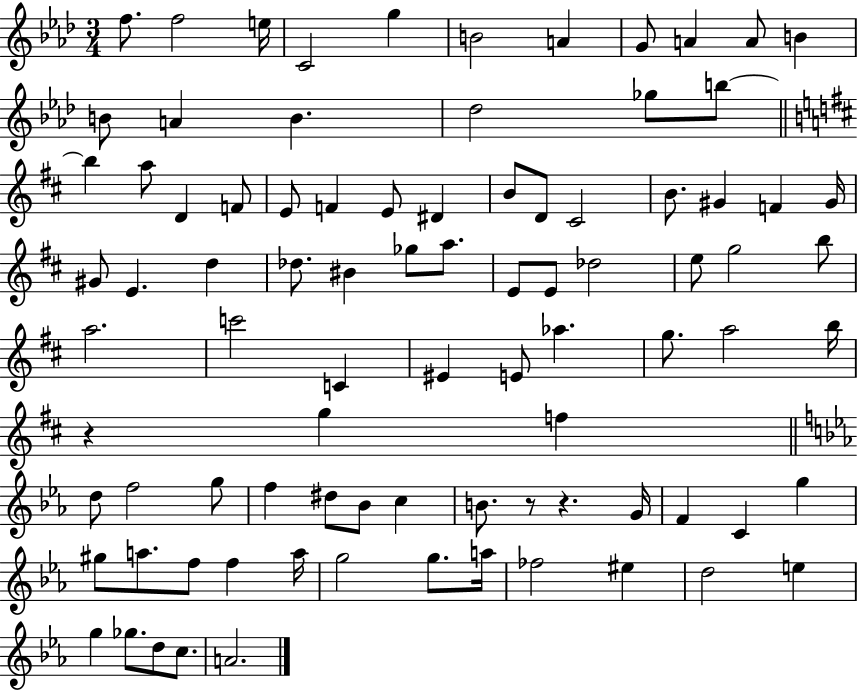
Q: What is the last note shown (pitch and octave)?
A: A4